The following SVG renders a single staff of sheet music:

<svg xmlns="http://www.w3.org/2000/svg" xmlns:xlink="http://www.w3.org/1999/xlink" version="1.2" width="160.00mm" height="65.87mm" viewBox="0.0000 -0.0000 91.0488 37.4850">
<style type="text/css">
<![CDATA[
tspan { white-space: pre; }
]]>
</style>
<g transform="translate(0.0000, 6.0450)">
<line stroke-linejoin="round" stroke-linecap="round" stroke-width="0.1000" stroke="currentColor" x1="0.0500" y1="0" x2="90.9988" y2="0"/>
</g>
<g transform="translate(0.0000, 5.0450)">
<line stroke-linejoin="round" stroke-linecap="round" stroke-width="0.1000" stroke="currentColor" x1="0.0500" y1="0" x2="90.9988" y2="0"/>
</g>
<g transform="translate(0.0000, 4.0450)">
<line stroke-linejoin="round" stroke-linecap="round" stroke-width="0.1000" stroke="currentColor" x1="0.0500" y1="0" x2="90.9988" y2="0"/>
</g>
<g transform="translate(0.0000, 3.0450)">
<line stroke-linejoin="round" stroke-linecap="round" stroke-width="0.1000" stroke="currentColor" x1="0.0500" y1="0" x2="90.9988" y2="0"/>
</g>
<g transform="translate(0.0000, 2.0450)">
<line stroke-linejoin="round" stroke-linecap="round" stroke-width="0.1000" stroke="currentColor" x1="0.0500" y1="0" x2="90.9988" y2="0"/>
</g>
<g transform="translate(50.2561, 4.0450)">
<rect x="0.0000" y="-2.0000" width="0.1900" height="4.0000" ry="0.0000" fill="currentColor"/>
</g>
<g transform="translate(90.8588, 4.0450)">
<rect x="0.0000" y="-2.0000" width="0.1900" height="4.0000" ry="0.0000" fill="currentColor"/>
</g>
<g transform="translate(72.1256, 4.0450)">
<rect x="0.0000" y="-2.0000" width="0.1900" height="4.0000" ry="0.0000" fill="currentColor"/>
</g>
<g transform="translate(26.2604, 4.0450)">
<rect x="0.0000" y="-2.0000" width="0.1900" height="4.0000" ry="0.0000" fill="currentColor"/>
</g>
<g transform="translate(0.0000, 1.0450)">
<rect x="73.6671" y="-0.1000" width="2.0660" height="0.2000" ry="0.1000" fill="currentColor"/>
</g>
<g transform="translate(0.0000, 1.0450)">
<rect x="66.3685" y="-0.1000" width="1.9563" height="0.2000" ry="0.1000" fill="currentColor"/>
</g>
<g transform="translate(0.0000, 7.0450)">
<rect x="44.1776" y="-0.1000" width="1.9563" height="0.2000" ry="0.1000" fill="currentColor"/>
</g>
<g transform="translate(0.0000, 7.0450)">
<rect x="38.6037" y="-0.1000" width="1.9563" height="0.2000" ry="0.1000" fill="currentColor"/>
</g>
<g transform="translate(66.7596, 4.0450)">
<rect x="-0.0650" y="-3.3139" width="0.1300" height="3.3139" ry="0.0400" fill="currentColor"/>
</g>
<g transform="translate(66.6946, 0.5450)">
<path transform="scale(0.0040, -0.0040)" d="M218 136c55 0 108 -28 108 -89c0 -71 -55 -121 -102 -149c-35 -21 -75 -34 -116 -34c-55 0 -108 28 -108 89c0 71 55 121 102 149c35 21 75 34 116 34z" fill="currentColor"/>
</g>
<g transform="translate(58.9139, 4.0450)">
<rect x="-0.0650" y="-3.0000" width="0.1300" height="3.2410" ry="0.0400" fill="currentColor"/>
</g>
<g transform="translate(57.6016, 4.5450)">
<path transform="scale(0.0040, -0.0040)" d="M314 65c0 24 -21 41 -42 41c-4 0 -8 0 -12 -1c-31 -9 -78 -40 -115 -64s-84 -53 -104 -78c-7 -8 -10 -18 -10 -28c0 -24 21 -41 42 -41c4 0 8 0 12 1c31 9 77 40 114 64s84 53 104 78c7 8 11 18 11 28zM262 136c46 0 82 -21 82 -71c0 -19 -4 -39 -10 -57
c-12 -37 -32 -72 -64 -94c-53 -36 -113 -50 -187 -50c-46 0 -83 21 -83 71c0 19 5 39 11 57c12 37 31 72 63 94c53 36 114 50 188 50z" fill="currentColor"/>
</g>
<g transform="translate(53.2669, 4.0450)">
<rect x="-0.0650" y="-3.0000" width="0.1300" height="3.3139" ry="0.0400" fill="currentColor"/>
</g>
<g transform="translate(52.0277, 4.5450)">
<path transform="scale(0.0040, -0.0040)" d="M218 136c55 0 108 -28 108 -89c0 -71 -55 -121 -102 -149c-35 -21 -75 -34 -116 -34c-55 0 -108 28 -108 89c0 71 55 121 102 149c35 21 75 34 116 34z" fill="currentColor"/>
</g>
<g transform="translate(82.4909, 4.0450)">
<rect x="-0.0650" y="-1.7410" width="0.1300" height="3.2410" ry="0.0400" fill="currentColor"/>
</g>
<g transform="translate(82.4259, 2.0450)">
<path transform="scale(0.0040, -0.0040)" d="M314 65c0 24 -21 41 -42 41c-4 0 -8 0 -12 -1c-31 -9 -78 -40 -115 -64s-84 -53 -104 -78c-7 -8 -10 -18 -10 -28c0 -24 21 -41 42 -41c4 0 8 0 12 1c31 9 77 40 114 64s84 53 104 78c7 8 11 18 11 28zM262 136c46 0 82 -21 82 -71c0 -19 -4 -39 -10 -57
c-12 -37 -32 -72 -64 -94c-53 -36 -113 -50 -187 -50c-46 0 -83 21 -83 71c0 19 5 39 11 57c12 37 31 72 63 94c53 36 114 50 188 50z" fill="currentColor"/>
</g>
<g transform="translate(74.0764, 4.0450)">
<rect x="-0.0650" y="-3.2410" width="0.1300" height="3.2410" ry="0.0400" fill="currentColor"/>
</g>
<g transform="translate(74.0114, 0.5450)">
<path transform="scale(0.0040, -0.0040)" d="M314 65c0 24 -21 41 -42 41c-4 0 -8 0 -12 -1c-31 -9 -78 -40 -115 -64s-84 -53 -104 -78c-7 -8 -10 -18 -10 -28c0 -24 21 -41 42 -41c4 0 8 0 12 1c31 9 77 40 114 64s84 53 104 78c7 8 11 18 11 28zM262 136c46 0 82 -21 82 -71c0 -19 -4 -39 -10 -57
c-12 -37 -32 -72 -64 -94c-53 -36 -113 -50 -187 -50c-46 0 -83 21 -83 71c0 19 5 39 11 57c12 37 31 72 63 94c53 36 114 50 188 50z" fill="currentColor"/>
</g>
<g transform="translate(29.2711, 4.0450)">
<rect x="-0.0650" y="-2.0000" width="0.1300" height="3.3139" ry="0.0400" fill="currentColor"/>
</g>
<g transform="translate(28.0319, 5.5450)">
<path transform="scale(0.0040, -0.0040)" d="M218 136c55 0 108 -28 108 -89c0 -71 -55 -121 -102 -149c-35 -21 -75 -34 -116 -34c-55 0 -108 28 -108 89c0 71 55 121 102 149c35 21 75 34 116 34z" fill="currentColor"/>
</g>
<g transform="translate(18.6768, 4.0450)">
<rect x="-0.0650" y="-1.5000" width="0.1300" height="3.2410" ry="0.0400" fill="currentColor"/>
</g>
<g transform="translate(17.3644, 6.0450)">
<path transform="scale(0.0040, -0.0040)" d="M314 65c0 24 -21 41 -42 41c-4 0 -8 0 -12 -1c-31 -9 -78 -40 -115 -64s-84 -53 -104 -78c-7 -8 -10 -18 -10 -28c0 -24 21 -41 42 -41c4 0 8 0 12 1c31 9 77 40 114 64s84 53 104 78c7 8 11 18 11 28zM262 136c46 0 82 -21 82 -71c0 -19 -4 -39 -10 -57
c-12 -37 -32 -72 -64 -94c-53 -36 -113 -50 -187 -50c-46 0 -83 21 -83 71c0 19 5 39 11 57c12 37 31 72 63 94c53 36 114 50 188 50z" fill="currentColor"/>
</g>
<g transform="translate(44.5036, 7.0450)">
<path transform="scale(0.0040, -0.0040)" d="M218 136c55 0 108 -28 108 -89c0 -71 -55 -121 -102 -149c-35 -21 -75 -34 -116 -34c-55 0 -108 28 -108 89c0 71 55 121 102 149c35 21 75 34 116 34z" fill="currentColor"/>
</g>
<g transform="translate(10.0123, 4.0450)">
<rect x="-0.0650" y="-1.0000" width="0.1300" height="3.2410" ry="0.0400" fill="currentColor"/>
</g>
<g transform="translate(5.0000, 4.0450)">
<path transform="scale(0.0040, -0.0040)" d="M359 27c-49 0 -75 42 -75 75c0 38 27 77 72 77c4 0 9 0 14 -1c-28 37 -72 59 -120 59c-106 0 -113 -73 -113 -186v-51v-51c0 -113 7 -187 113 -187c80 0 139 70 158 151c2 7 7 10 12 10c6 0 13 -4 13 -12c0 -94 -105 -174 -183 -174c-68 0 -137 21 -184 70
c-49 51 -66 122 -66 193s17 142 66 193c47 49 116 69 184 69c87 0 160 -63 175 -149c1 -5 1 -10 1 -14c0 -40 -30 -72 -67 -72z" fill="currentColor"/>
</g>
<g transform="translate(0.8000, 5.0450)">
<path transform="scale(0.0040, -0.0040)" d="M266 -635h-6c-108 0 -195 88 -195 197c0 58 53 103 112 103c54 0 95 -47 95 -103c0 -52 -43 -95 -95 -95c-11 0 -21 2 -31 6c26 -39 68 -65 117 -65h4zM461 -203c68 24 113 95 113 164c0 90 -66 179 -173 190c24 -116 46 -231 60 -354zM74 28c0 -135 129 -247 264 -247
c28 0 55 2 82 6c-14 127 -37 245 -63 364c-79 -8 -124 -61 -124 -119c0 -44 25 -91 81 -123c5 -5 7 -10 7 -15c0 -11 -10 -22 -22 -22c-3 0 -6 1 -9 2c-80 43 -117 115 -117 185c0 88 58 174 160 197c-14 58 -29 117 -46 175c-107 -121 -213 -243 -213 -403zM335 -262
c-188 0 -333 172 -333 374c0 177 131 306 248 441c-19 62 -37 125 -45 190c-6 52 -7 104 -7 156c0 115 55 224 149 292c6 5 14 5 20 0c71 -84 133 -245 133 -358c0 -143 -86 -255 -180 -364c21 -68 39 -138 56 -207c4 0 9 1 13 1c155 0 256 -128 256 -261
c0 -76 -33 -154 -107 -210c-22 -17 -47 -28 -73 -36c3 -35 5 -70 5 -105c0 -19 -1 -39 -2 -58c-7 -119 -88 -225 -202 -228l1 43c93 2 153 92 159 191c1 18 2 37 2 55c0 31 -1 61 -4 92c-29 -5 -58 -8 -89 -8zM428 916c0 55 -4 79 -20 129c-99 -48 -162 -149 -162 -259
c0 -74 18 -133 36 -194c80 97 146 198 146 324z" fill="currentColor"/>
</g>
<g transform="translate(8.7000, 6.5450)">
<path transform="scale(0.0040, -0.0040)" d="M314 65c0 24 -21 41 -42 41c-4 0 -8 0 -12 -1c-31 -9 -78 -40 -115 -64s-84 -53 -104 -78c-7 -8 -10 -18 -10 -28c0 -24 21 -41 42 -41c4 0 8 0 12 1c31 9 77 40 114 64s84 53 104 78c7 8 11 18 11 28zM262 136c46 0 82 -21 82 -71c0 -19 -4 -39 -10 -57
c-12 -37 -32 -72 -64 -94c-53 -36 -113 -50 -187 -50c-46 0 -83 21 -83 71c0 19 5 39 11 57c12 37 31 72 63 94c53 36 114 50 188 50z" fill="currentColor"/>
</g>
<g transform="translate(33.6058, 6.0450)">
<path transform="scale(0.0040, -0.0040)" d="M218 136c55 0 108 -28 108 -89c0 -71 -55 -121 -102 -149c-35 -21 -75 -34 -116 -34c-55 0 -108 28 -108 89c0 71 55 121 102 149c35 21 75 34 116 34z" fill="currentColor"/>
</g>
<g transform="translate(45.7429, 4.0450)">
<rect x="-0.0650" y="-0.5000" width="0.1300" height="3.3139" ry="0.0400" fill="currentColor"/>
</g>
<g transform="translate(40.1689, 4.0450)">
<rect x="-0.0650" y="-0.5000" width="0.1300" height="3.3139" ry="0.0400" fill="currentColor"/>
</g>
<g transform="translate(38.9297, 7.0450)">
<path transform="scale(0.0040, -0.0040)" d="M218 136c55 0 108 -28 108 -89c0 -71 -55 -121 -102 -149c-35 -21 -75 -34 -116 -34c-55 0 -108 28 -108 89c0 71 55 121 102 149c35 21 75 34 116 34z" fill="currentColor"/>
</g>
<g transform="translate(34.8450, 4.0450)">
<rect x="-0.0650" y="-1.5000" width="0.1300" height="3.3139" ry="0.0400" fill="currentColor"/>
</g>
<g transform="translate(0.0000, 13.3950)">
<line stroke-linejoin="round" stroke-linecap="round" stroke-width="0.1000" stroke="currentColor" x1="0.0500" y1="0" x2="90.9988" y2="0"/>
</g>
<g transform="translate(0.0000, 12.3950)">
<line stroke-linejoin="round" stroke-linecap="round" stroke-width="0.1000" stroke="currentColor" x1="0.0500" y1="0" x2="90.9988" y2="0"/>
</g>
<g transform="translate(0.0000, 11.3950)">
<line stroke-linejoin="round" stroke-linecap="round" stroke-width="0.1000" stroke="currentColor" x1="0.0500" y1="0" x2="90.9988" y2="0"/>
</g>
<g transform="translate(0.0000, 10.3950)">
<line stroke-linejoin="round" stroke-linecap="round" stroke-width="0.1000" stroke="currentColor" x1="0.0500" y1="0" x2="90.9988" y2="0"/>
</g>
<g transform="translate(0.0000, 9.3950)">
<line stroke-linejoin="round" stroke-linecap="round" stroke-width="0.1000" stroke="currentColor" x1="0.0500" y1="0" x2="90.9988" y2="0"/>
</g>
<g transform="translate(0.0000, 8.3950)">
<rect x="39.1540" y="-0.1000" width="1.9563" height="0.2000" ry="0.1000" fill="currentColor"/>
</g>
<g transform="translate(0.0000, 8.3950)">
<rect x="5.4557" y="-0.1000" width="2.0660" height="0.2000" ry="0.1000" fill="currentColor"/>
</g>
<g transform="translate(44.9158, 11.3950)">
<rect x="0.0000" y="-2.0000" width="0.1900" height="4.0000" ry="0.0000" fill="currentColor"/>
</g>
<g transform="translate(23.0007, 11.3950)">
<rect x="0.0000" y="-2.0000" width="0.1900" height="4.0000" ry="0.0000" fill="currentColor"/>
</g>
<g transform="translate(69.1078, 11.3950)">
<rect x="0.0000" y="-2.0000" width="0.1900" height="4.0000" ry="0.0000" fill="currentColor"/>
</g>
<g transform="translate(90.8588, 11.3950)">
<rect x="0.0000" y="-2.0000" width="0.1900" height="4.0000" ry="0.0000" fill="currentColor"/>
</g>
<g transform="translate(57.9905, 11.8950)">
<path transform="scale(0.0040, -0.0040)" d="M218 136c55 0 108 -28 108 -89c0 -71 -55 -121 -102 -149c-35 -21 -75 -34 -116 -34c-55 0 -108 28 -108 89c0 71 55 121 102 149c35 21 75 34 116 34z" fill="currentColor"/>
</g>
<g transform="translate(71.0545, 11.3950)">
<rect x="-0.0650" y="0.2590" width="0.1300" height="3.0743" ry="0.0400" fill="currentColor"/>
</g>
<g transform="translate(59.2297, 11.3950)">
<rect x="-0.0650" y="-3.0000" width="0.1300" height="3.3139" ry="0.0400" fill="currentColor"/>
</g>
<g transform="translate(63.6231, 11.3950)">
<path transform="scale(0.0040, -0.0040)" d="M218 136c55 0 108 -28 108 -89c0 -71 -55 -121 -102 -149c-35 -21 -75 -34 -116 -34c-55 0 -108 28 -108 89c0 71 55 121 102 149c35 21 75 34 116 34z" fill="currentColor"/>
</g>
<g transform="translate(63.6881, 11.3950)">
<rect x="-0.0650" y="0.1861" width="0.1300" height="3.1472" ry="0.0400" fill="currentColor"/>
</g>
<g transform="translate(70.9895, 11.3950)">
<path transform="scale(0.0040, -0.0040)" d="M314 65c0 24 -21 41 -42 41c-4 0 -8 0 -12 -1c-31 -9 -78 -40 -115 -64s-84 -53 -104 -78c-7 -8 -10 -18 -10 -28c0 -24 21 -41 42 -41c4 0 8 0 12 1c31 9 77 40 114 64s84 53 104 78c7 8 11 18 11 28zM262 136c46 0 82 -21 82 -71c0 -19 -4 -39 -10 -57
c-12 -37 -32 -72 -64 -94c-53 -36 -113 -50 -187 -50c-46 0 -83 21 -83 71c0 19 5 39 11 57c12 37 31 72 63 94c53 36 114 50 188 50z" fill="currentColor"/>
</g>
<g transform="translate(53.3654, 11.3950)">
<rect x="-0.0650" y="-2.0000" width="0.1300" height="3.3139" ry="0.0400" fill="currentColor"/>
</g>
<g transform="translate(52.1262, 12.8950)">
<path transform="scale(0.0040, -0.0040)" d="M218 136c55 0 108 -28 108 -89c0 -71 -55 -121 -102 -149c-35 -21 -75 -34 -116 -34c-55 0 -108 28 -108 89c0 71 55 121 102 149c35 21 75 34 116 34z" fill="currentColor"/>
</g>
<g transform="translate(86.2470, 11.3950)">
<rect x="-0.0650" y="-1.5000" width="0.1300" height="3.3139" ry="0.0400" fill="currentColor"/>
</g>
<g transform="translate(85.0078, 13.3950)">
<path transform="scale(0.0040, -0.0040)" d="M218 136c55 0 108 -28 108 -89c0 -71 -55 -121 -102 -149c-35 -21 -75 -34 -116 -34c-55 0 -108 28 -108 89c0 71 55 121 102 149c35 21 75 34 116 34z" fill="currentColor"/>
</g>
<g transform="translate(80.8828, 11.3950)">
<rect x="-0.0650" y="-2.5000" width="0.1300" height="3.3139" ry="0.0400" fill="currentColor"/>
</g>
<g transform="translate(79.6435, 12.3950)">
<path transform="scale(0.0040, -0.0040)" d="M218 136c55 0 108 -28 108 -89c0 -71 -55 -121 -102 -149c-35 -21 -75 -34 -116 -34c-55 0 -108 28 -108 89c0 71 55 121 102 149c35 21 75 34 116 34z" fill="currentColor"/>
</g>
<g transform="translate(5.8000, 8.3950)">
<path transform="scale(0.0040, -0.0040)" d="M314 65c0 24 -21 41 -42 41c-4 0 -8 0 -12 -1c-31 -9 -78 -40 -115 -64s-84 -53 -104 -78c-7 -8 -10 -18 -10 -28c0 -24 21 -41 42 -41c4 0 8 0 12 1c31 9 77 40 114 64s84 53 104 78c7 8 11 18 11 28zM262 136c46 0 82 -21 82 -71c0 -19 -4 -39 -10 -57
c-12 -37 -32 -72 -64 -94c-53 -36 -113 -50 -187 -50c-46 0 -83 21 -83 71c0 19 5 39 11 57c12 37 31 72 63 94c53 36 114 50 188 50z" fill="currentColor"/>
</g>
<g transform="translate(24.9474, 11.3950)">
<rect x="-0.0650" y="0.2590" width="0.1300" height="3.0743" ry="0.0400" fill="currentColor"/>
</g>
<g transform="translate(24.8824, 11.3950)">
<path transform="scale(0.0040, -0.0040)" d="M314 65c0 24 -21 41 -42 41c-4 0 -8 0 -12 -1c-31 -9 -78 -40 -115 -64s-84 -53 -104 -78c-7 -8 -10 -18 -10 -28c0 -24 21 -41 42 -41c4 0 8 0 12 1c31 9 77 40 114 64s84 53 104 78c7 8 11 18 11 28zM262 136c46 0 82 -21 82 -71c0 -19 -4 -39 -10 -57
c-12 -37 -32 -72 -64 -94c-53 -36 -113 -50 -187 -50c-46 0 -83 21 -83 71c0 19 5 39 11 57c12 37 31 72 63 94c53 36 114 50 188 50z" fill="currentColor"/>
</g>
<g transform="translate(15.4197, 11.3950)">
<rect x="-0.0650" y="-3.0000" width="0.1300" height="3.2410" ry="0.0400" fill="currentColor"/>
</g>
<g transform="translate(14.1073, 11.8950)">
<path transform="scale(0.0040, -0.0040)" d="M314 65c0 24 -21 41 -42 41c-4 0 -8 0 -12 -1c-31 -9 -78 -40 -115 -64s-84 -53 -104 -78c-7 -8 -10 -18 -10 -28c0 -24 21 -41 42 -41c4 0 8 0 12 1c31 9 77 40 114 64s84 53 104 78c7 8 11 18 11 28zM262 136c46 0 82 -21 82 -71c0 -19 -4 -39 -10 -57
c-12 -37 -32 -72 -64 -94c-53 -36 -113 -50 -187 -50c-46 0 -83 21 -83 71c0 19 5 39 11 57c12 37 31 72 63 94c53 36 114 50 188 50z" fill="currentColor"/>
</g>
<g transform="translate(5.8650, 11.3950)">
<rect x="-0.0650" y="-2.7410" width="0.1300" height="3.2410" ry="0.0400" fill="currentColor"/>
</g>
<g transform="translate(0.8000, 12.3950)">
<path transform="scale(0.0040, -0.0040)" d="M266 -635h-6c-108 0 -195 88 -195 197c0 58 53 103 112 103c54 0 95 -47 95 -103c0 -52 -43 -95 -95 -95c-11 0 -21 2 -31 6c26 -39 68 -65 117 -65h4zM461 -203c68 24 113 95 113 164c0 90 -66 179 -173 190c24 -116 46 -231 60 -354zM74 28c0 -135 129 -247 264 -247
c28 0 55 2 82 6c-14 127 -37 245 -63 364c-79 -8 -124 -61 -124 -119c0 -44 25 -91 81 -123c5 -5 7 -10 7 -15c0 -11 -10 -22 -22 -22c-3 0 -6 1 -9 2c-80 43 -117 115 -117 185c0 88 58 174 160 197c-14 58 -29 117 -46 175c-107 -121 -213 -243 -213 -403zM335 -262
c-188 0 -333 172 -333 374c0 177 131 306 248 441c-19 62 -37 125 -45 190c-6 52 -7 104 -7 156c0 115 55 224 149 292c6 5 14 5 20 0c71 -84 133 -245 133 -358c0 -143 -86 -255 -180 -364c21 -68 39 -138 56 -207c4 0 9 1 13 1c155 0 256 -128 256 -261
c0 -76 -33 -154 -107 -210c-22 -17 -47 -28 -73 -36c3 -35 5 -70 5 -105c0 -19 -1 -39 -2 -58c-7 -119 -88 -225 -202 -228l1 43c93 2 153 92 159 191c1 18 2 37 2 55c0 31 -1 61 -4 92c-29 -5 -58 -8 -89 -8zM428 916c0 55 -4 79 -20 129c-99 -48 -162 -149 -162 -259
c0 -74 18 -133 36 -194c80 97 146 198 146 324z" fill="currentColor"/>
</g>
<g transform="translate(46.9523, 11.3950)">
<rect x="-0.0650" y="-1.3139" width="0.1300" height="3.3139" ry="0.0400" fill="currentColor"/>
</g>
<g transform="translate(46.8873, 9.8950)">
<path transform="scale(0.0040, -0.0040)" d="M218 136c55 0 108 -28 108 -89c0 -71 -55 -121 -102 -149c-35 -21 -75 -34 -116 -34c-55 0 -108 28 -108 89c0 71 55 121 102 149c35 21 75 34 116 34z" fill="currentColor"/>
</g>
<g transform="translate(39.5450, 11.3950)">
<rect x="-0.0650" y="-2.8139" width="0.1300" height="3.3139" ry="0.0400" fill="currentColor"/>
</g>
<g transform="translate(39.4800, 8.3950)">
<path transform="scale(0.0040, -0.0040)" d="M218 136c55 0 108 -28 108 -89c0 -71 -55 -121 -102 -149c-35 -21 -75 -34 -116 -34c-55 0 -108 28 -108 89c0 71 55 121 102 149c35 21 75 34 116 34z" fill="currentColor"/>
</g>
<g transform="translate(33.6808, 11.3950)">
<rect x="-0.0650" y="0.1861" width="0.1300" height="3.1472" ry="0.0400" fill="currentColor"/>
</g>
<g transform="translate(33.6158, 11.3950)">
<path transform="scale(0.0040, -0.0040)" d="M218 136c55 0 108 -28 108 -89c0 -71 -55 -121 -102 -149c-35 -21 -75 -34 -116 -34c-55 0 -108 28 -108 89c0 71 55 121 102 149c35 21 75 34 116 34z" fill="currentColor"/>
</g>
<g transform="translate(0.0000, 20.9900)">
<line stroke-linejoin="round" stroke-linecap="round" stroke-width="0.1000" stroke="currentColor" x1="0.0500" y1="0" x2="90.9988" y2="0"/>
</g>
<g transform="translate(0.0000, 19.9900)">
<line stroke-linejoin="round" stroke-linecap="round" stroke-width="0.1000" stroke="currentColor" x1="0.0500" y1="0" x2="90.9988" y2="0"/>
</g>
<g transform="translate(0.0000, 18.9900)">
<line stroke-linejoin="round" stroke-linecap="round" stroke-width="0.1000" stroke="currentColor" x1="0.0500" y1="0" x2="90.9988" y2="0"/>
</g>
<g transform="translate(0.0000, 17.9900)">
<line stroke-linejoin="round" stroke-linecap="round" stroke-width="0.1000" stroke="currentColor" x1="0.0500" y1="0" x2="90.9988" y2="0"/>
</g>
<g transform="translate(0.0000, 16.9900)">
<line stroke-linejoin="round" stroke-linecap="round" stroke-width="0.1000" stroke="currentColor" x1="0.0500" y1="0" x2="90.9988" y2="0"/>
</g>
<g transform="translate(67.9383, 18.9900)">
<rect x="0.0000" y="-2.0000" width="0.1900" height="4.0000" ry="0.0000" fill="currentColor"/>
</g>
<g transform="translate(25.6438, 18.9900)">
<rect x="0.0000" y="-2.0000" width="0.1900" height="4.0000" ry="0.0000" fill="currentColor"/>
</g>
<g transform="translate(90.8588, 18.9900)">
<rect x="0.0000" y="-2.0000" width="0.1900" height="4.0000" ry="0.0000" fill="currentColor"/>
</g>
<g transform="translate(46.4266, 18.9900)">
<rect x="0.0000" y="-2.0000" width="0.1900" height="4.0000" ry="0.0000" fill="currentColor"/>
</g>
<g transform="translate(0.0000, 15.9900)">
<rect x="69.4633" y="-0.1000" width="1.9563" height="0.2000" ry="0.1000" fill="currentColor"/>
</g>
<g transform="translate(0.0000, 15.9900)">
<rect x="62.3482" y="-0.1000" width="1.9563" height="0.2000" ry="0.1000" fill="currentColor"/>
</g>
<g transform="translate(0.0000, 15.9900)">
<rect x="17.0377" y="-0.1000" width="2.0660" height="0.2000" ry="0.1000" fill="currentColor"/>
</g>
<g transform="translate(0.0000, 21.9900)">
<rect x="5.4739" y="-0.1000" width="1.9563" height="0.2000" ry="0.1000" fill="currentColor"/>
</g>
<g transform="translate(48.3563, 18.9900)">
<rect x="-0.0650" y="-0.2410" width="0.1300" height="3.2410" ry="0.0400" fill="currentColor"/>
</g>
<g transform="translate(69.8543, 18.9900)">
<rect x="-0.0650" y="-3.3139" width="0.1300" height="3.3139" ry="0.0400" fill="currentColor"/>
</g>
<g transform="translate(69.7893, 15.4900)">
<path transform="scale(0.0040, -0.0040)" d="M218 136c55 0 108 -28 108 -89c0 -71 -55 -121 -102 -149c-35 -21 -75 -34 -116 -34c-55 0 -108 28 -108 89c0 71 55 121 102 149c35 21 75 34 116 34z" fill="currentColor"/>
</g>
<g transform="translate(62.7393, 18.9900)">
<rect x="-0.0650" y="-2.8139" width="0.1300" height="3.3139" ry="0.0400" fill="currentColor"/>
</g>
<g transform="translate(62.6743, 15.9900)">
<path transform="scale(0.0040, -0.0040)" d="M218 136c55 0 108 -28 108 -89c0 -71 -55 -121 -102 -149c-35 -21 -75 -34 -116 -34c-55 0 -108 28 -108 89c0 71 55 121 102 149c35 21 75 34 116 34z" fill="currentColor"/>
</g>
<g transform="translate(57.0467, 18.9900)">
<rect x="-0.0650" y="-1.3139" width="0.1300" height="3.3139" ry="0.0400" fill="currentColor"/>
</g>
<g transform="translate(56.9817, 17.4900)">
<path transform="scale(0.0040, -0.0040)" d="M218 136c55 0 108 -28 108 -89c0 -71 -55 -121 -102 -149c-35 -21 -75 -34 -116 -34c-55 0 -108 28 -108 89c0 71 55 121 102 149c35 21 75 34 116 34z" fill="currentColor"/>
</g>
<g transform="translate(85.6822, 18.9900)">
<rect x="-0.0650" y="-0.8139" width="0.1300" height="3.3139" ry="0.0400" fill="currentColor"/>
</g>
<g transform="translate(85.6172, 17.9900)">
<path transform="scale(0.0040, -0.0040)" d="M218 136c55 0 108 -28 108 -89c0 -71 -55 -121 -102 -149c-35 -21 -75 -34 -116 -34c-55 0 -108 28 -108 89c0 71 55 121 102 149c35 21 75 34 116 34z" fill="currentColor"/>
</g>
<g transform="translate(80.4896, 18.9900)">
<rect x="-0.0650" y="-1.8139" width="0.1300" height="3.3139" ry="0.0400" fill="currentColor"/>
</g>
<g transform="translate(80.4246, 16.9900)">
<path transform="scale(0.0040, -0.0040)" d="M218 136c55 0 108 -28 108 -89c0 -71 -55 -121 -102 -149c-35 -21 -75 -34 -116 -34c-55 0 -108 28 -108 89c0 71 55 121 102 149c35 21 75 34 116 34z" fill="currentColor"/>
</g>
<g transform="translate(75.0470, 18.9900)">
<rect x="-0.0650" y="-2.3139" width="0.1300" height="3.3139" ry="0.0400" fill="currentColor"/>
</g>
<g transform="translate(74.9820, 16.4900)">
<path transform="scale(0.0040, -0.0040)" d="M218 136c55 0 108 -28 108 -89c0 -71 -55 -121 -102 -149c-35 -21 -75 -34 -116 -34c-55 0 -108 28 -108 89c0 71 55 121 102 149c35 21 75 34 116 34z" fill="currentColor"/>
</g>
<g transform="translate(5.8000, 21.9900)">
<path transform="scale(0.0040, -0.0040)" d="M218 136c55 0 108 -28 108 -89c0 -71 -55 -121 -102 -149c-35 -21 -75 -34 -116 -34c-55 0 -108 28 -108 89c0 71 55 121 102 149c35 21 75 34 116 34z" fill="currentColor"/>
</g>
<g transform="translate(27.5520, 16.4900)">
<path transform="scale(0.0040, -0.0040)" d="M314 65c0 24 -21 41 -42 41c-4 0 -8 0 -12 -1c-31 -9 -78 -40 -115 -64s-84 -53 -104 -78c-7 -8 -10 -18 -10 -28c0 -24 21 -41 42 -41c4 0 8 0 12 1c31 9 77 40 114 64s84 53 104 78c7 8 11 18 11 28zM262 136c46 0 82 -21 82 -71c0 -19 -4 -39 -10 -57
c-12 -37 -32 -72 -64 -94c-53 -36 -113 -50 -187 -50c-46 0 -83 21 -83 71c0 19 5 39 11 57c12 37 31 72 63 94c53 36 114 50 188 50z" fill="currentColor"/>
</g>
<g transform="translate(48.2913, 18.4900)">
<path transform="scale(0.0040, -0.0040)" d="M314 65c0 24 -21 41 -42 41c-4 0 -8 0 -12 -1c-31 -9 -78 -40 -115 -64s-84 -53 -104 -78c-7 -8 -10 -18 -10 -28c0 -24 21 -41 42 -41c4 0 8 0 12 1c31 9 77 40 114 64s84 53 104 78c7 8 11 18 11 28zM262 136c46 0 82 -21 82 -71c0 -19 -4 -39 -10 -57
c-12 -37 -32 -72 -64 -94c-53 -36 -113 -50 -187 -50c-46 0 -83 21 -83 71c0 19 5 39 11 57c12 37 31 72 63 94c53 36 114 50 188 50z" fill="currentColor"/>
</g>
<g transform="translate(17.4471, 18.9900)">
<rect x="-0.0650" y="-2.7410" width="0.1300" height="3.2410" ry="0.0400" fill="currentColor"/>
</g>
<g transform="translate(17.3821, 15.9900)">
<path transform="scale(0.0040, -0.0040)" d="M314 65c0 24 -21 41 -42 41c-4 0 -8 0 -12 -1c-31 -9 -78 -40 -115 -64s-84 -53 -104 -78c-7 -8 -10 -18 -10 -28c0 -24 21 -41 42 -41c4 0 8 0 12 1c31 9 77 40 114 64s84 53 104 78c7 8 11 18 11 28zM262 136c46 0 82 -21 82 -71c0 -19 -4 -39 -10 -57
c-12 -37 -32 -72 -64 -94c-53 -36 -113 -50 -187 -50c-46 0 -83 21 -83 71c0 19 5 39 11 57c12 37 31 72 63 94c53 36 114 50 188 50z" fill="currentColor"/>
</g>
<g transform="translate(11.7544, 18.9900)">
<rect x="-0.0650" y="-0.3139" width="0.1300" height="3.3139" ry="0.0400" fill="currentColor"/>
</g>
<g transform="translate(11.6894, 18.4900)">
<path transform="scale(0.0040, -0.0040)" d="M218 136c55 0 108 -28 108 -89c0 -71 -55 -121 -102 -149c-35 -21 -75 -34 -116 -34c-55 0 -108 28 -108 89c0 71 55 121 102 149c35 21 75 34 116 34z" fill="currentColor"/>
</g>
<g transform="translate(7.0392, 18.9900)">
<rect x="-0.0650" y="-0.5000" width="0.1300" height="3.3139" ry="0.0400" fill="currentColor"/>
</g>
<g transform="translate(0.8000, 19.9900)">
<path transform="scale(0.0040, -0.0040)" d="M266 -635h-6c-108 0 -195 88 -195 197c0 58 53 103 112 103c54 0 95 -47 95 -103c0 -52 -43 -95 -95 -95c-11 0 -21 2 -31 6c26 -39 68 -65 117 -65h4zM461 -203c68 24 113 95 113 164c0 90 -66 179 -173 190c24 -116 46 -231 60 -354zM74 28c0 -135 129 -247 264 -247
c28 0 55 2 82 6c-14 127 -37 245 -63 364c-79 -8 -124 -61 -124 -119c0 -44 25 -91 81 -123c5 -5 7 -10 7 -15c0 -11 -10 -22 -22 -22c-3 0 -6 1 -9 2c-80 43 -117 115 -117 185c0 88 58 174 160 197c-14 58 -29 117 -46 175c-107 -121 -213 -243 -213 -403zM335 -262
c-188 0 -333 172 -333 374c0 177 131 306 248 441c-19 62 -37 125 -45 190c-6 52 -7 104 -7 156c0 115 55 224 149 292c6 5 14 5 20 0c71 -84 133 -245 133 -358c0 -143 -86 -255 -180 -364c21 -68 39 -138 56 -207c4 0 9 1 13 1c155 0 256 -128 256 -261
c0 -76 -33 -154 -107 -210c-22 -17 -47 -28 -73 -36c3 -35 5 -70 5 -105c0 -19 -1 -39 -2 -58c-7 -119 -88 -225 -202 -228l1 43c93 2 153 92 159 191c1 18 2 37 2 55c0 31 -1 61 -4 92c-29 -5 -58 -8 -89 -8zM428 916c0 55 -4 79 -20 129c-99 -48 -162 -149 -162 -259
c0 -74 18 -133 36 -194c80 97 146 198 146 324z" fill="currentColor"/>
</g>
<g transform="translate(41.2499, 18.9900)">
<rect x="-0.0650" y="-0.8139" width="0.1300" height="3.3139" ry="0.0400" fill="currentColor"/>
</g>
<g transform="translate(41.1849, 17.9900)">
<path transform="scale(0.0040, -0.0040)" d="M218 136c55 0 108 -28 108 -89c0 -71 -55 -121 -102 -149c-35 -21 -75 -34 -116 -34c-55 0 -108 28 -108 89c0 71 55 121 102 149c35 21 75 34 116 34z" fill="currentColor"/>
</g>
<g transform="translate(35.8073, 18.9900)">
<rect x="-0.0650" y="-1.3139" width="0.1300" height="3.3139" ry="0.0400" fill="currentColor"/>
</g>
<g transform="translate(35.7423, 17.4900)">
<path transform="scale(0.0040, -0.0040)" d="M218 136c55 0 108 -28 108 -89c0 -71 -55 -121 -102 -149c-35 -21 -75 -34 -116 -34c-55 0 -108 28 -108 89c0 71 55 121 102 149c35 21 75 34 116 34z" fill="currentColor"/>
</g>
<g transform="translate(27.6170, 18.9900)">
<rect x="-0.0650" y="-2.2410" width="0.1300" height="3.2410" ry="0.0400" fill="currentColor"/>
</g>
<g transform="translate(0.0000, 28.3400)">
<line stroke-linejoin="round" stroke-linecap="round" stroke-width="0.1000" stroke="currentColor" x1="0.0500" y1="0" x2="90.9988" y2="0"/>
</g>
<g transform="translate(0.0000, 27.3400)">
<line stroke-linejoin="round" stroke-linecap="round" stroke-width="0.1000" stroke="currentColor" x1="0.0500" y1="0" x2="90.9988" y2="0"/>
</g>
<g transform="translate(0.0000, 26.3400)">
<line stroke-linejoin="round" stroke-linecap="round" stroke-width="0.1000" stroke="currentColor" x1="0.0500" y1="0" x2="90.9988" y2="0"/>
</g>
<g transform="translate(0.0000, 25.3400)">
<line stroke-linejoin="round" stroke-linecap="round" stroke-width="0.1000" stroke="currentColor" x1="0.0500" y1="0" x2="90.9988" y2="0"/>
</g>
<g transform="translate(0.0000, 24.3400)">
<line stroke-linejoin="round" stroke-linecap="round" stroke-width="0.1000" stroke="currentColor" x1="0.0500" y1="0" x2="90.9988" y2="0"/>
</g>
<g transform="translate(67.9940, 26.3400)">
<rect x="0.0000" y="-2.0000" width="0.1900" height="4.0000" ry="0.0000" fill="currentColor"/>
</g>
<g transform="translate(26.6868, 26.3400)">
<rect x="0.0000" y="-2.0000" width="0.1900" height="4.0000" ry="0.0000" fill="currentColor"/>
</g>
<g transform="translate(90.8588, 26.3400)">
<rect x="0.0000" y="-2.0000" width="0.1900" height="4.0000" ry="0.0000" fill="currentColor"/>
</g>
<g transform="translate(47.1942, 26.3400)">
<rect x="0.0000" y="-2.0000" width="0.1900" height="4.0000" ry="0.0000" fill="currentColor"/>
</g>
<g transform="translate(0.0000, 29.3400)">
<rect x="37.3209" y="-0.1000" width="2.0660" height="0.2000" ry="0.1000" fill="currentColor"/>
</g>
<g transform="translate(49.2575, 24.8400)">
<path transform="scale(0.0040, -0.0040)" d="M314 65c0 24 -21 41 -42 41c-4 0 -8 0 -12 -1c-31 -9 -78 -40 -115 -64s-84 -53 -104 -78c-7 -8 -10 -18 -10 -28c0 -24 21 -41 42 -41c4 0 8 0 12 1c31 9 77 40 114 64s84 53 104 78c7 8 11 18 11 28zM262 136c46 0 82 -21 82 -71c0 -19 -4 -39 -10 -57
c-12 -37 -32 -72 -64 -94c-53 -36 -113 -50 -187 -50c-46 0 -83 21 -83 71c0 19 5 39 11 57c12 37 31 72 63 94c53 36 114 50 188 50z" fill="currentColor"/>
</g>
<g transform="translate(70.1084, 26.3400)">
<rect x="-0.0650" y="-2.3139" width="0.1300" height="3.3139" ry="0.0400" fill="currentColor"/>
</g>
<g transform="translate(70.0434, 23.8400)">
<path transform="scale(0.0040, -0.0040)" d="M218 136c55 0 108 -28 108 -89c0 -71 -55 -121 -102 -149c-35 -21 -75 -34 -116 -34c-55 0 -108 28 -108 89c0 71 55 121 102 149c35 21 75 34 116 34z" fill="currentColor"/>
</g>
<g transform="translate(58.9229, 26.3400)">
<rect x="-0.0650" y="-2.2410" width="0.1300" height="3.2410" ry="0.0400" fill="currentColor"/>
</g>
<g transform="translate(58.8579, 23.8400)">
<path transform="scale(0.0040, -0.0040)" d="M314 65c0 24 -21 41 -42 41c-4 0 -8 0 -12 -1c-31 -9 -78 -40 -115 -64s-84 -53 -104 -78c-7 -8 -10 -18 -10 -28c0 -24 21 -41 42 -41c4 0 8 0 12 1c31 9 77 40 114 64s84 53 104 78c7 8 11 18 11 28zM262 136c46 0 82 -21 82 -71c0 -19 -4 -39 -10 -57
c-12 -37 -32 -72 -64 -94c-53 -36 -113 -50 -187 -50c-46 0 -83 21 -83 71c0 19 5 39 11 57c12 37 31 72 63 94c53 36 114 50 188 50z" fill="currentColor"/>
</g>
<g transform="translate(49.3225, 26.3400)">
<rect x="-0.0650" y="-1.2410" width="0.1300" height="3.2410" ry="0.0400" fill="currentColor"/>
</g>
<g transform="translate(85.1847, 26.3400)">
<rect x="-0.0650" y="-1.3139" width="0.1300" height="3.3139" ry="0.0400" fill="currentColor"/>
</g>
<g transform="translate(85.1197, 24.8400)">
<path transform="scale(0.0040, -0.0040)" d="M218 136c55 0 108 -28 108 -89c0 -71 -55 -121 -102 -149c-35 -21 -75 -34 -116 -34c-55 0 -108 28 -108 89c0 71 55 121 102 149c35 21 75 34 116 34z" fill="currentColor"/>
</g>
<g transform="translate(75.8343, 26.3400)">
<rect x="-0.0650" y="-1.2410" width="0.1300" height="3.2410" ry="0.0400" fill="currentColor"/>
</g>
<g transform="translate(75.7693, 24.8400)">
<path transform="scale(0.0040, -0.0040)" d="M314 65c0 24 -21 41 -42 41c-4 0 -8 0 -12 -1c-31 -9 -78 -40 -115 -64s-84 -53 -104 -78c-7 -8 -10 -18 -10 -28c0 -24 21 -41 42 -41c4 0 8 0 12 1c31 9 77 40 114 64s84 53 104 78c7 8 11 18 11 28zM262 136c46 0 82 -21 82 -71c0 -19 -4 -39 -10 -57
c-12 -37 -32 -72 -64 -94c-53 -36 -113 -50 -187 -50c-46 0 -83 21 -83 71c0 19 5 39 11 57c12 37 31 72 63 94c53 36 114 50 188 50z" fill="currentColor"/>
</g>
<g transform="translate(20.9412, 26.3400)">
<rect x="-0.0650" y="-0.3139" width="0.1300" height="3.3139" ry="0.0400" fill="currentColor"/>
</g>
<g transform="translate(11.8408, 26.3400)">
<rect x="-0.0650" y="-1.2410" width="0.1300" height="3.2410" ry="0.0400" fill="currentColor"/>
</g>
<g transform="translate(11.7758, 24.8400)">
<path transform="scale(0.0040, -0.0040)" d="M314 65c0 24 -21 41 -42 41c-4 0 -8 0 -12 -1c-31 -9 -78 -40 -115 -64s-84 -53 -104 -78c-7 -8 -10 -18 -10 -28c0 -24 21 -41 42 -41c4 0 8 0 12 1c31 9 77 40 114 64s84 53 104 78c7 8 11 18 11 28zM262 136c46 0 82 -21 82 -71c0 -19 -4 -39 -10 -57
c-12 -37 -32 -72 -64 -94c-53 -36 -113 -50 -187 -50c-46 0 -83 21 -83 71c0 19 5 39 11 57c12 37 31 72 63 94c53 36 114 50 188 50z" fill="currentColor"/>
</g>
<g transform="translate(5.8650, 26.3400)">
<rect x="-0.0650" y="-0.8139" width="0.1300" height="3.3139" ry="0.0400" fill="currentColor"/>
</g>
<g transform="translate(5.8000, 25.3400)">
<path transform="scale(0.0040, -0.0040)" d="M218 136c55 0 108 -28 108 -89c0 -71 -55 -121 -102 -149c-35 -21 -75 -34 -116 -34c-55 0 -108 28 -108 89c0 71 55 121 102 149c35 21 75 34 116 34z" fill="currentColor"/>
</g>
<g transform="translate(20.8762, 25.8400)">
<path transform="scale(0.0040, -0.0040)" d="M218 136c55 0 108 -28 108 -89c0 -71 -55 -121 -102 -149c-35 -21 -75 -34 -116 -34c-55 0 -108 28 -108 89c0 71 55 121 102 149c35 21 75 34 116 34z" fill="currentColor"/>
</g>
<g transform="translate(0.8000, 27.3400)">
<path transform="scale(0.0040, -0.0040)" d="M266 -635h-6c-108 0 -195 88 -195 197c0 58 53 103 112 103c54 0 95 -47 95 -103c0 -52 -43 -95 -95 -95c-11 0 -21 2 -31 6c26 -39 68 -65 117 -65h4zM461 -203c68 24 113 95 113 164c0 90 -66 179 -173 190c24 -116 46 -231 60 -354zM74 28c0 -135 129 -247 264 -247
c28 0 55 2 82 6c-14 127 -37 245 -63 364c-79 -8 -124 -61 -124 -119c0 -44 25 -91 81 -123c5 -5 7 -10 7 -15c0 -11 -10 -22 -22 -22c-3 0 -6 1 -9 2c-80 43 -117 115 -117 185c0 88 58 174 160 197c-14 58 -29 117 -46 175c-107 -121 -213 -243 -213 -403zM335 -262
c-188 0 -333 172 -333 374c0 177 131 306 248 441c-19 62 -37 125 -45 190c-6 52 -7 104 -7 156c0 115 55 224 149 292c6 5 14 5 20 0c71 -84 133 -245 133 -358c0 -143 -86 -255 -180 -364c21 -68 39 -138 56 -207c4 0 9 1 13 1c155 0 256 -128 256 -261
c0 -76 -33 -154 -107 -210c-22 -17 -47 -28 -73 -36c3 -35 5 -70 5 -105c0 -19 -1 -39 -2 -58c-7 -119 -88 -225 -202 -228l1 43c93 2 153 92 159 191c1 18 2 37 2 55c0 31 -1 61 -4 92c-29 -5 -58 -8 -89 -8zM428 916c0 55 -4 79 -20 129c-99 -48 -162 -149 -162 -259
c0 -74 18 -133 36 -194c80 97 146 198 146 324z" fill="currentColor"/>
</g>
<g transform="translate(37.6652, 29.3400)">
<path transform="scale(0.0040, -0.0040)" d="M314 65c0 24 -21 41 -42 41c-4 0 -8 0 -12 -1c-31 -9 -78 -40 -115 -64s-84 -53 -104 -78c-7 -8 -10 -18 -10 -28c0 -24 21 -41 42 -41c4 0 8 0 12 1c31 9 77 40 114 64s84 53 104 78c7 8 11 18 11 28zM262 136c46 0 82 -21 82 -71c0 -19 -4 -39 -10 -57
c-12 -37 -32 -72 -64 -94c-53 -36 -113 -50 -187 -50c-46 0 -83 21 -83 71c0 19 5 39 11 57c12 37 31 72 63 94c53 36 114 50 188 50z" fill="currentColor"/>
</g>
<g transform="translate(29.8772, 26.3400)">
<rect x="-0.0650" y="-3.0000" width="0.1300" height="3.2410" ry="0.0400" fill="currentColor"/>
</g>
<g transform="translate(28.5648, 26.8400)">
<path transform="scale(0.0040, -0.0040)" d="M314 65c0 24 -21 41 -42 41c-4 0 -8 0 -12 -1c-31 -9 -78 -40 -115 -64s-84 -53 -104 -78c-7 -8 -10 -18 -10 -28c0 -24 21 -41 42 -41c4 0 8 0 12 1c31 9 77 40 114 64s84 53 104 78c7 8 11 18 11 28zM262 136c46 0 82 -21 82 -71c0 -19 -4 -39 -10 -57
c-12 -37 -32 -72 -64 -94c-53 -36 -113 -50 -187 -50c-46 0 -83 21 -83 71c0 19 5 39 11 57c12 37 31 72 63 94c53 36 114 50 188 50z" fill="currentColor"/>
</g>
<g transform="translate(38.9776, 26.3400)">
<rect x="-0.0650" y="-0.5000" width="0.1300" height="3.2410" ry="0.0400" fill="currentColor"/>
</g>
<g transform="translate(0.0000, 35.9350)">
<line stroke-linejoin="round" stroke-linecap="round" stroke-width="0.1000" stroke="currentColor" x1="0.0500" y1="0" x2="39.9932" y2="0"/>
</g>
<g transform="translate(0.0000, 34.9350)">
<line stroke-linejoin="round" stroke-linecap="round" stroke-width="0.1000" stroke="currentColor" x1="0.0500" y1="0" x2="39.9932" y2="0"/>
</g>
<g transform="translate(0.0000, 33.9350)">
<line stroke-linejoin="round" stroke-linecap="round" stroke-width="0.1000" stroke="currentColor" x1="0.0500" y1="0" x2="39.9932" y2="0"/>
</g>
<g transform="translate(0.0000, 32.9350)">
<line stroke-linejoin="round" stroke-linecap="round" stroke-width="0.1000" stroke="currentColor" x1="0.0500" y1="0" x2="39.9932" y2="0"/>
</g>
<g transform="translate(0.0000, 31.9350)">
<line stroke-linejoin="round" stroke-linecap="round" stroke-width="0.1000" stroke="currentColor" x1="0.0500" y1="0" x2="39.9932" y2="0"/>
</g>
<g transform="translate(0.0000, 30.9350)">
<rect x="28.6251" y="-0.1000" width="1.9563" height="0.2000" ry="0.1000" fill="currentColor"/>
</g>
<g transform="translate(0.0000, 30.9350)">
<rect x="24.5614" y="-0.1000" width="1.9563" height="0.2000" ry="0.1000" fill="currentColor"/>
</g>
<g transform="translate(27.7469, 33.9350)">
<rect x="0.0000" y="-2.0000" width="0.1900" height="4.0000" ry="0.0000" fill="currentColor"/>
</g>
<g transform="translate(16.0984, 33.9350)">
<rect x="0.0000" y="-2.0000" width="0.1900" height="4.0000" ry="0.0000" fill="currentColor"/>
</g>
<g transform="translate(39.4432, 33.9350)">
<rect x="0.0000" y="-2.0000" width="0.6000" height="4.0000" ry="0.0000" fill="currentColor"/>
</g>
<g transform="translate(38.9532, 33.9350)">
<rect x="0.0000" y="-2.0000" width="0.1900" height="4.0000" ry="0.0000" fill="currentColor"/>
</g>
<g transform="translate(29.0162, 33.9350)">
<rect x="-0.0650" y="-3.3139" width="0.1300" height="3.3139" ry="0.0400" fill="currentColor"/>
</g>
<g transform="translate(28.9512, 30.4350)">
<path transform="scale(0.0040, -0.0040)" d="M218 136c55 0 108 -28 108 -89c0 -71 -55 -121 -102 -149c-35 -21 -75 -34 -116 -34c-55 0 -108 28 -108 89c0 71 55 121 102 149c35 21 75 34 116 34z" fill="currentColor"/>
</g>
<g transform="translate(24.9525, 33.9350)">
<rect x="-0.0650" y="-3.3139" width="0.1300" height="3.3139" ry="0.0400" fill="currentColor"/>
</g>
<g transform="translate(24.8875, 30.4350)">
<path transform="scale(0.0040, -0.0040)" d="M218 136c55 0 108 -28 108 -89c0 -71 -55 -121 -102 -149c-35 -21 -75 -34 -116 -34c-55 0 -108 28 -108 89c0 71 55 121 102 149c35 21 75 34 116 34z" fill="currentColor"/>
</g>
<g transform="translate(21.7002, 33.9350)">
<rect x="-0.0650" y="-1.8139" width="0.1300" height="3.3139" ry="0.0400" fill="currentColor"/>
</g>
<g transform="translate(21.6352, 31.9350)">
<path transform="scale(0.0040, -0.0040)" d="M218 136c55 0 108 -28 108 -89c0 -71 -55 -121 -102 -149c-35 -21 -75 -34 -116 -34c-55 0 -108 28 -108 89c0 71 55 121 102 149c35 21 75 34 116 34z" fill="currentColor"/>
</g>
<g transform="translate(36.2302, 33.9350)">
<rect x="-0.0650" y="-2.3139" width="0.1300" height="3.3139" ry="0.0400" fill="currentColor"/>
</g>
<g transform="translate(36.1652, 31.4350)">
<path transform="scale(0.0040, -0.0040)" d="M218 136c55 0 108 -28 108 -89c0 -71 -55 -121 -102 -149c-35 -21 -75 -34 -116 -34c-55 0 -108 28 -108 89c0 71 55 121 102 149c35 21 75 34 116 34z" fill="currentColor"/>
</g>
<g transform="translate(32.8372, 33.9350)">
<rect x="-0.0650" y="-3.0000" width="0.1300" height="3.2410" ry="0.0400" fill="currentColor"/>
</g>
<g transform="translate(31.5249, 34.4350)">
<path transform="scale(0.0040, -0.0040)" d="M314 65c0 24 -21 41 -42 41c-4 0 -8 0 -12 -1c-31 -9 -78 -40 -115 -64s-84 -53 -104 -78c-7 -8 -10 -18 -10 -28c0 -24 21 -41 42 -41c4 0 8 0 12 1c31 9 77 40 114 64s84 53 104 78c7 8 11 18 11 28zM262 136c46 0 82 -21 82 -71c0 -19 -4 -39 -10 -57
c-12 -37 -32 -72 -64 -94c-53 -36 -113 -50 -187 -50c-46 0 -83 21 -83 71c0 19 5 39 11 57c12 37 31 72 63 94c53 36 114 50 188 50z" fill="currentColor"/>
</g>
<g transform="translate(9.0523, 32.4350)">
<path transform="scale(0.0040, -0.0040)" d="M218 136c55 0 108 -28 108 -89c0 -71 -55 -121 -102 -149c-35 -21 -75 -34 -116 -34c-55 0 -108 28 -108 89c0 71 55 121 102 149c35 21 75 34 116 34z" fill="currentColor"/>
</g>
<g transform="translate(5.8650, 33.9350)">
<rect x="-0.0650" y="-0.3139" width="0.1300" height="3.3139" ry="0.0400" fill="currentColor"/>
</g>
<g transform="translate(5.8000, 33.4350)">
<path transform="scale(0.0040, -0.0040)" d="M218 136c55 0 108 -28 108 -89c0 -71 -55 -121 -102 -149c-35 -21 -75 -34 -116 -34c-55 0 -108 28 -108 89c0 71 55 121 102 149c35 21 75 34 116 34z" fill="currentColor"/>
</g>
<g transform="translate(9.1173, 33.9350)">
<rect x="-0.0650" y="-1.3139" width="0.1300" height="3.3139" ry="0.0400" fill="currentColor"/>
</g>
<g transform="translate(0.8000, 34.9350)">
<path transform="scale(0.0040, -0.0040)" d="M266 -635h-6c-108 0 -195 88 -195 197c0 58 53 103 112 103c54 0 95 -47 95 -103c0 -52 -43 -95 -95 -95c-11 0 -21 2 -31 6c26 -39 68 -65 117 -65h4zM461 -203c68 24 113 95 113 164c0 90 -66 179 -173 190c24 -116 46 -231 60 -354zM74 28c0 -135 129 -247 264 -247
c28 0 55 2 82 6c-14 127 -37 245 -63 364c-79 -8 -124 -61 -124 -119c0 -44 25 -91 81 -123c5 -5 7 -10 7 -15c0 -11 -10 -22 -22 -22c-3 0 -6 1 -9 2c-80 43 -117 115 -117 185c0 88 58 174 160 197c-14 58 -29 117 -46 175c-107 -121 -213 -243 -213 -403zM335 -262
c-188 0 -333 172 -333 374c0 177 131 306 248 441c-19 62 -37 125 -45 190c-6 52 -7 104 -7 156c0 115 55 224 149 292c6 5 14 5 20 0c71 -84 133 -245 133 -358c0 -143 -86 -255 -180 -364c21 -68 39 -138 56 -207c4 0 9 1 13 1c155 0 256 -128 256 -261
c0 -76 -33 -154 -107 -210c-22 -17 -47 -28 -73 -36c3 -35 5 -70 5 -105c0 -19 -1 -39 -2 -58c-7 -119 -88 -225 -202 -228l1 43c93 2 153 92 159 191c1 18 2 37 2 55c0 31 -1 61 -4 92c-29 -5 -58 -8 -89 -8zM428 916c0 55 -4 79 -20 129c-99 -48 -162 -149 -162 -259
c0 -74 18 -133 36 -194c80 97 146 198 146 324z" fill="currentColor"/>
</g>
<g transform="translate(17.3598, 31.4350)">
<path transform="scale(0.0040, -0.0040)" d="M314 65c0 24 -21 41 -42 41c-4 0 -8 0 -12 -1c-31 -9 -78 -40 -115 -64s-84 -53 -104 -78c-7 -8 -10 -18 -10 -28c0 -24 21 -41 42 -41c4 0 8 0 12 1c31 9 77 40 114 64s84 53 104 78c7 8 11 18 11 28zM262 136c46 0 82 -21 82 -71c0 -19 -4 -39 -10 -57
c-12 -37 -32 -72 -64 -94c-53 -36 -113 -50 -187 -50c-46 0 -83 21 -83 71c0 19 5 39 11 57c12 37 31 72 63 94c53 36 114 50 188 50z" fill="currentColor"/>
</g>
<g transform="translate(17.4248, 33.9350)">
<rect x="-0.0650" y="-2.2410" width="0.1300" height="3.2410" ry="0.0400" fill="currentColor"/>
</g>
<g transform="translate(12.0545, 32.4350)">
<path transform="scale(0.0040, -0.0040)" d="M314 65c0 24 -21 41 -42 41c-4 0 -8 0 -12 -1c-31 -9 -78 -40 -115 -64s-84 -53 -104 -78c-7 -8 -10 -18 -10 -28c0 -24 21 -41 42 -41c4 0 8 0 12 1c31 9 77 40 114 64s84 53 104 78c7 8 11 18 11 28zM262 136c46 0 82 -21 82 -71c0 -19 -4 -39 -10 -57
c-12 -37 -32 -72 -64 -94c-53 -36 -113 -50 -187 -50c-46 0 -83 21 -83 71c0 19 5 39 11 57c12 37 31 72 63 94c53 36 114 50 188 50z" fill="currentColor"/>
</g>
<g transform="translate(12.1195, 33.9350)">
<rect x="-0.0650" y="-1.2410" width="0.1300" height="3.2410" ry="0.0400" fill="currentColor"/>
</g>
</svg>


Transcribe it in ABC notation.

X:1
T:
M:C
L:1/8
K:C
D4 E4 | F2 E2 C2 C2 | A2 A4 b2 | b4 f4 |
a4 A4 | B4 B2 a2 | e2 F2 A2 B2 | B4 G2 E2 |
C2 c2 a4 | g4 e2 d2 | c4 e2 a2 | b2 g2 f2 d2 |
d2 e4 c2 | A4 C4 | e4 g4 | g2 e4 e2 |
c2 e2 e4 | g4 f2 b2 | b2 A4 g2 |]